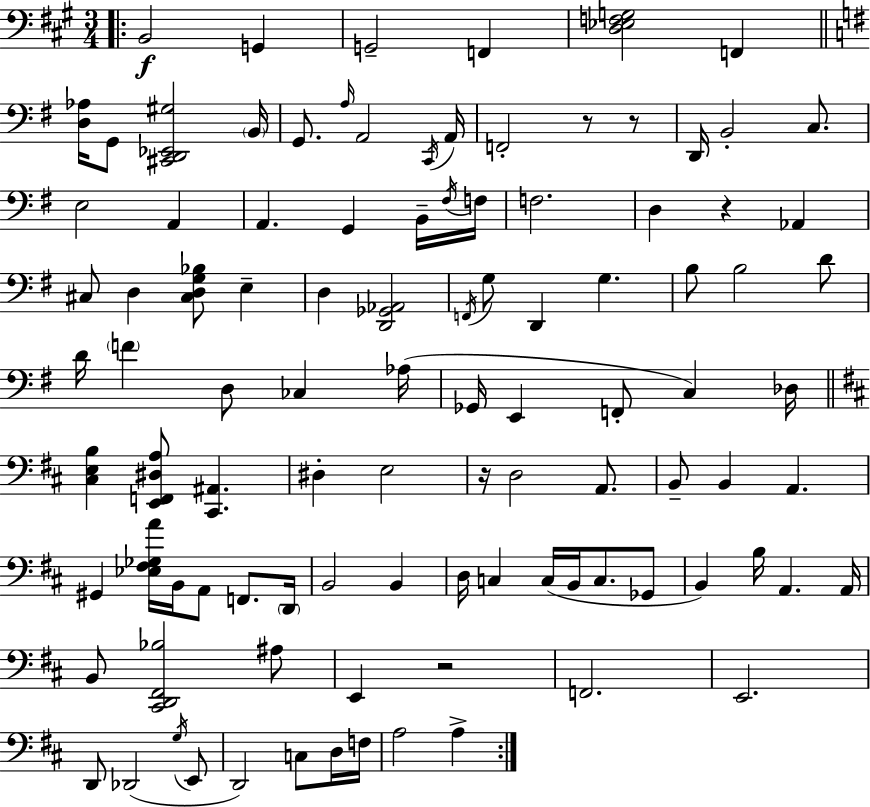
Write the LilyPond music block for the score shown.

{
  \clef bass
  \numericTimeSignature
  \time 3/4
  \key a \major
  \repeat volta 2 { \bar ".|:" b,2\f g,4 | g,2-- f,4 | <d ees f g>2 f,4 | \bar "||" \break \key e \minor <d aes>16 g,8 <cis, d, ees, gis>2 \parenthesize b,16 | g,8. \grace { a16 } a,2 \acciaccatura { c,16 } a,16 | f,2-. r8 r8 | d,16 b,2-. c8. | \break e2 a,4 | a,4. g,4 b,16-- \acciaccatura { fis16 } f16 | f2. | d4 r4 aes,4 | \break cis8 d4 <cis d g bes>8 e4-- | d4 <d, ges, aes,>2 | \acciaccatura { f,16 } g8 d,4 g4. | b8 b2 d'8 | \break d'16 \parenthesize f'4 d8 ces4 aes16( | ges,16 e,4 f,8-. c4) des16 | \bar "||" \break \key d \major <cis e b>4 <e, f, dis a>8 <cis, ais,>4. | dis4-. e2 | r16 d2 a,8. | b,8-- b,4 a,4. | \break gis,4 <ees fis ges a'>16 b,16 a,8 f,8. \parenthesize d,16 | b,2 b,4 | d16 c4 c16( b,16 c8. ges,8 | b,4) b16 a,4. a,16 | \break b,8 <cis, d, fis, bes>2 ais8 | e,4 r2 | f,2. | e,2. | \break d,8 des,2( \acciaccatura { g16 } e,8 | d,2) c8 d16 f16 | a2 a4-> | }
}